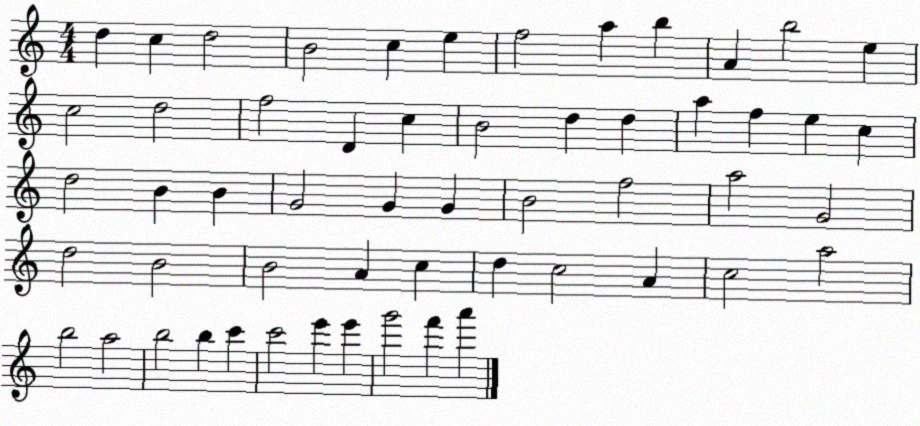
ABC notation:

X:1
T:
M:4/4
L:1/8
K:C
d2 c2 d4 | B4 c2 e2 | f4 a2 b2 | A2 b4 e2 |
c4 d4 | f4 D2 c2 | B4 d2 d2 | a2 f2 e2 c2 |
d4 B2 B2 | G4 G2 G2 | B4 f4 | a4 G4 |
d4 B4 | B4 A2 c2 | d2 c4 A2 | c4 a4 |
b4 a4 | b4 b2 c'2 | c'4 e'2 e'2 | g'4 f'2 a'2 |]